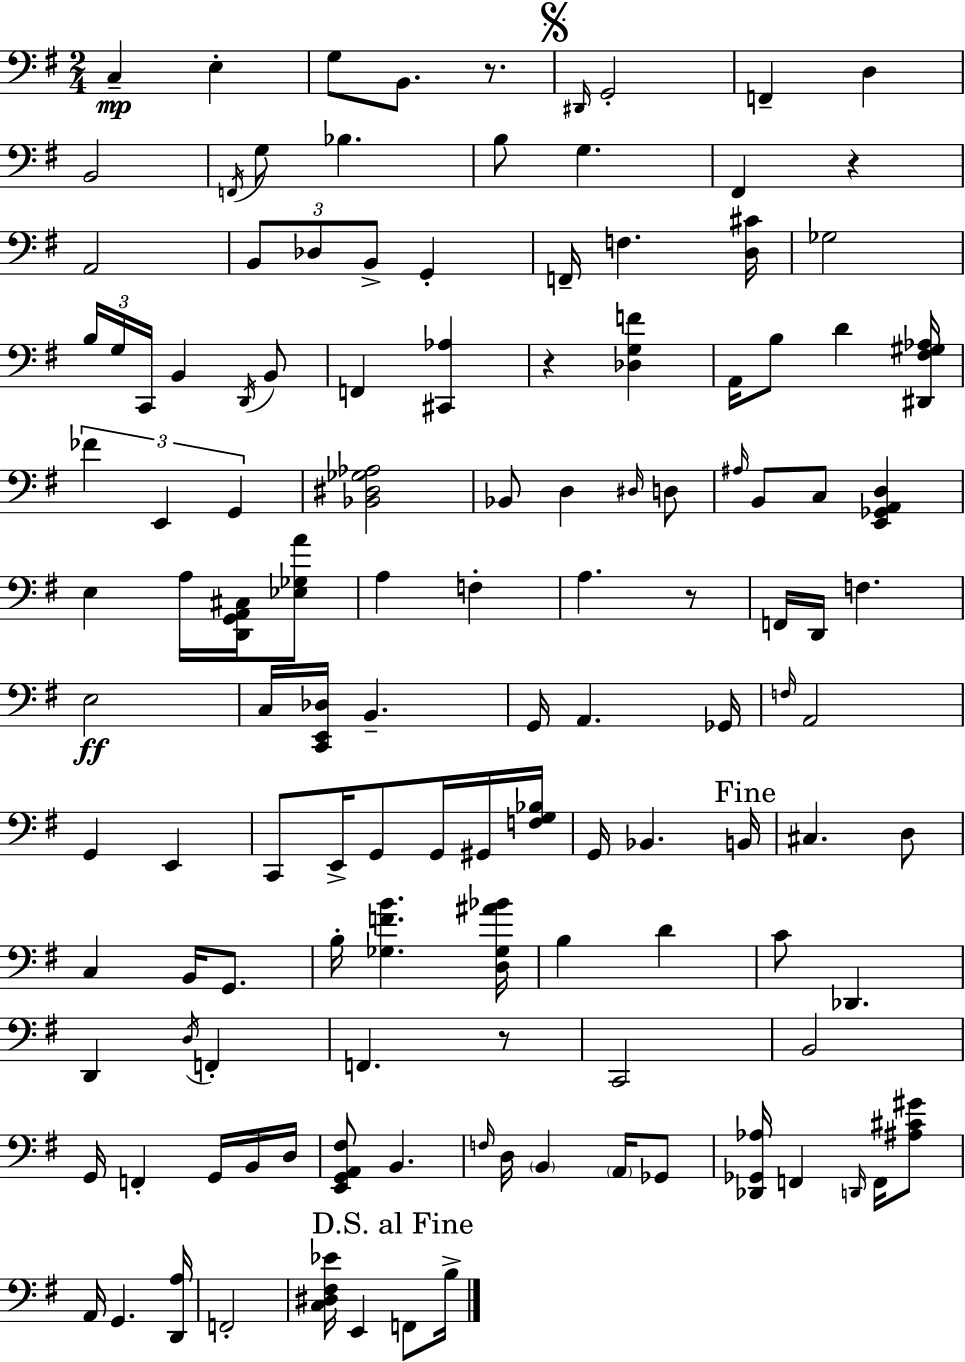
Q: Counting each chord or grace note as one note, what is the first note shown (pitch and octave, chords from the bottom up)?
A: C3